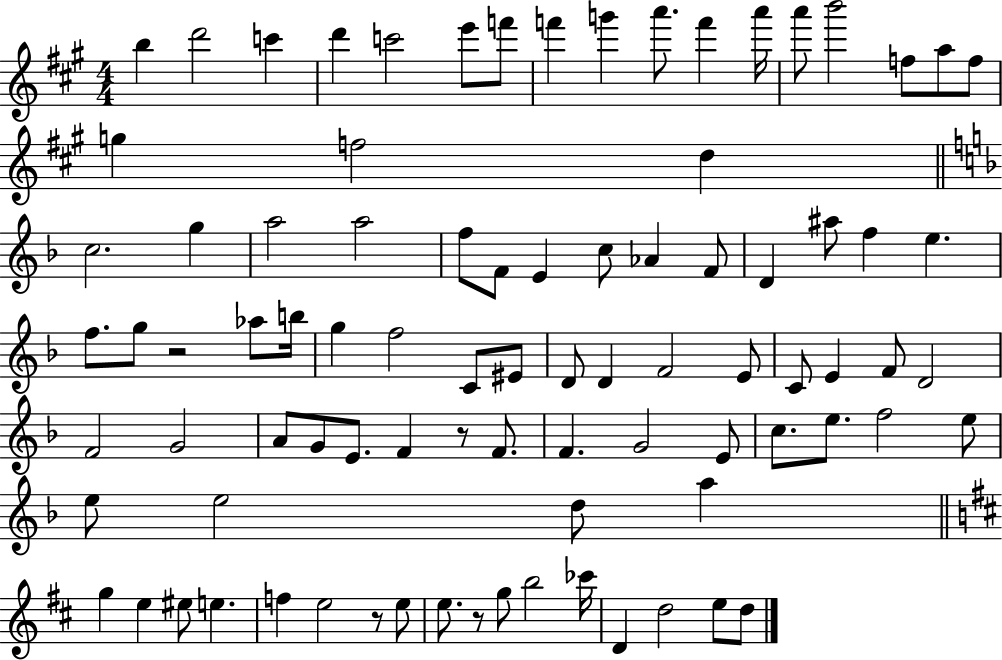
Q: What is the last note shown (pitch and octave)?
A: D5